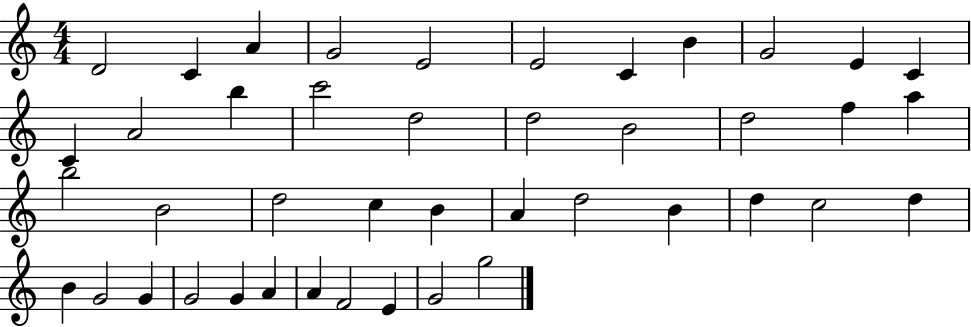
{
  \clef treble
  \numericTimeSignature
  \time 4/4
  \key c \major
  d'2 c'4 a'4 | g'2 e'2 | e'2 c'4 b'4 | g'2 e'4 c'4 | \break c'4 a'2 b''4 | c'''2 d''2 | d''2 b'2 | d''2 f''4 a''4 | \break b''2 b'2 | d''2 c''4 b'4 | a'4 d''2 b'4 | d''4 c''2 d''4 | \break b'4 g'2 g'4 | g'2 g'4 a'4 | a'4 f'2 e'4 | g'2 g''2 | \break \bar "|."
}